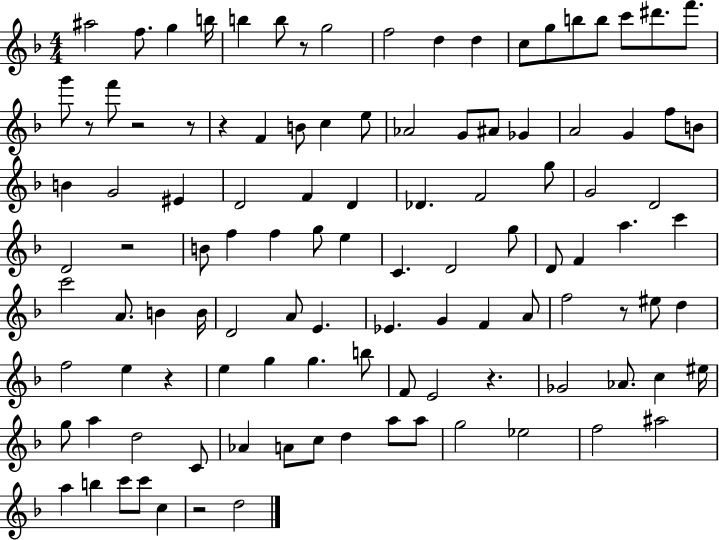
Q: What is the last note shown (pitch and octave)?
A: D5